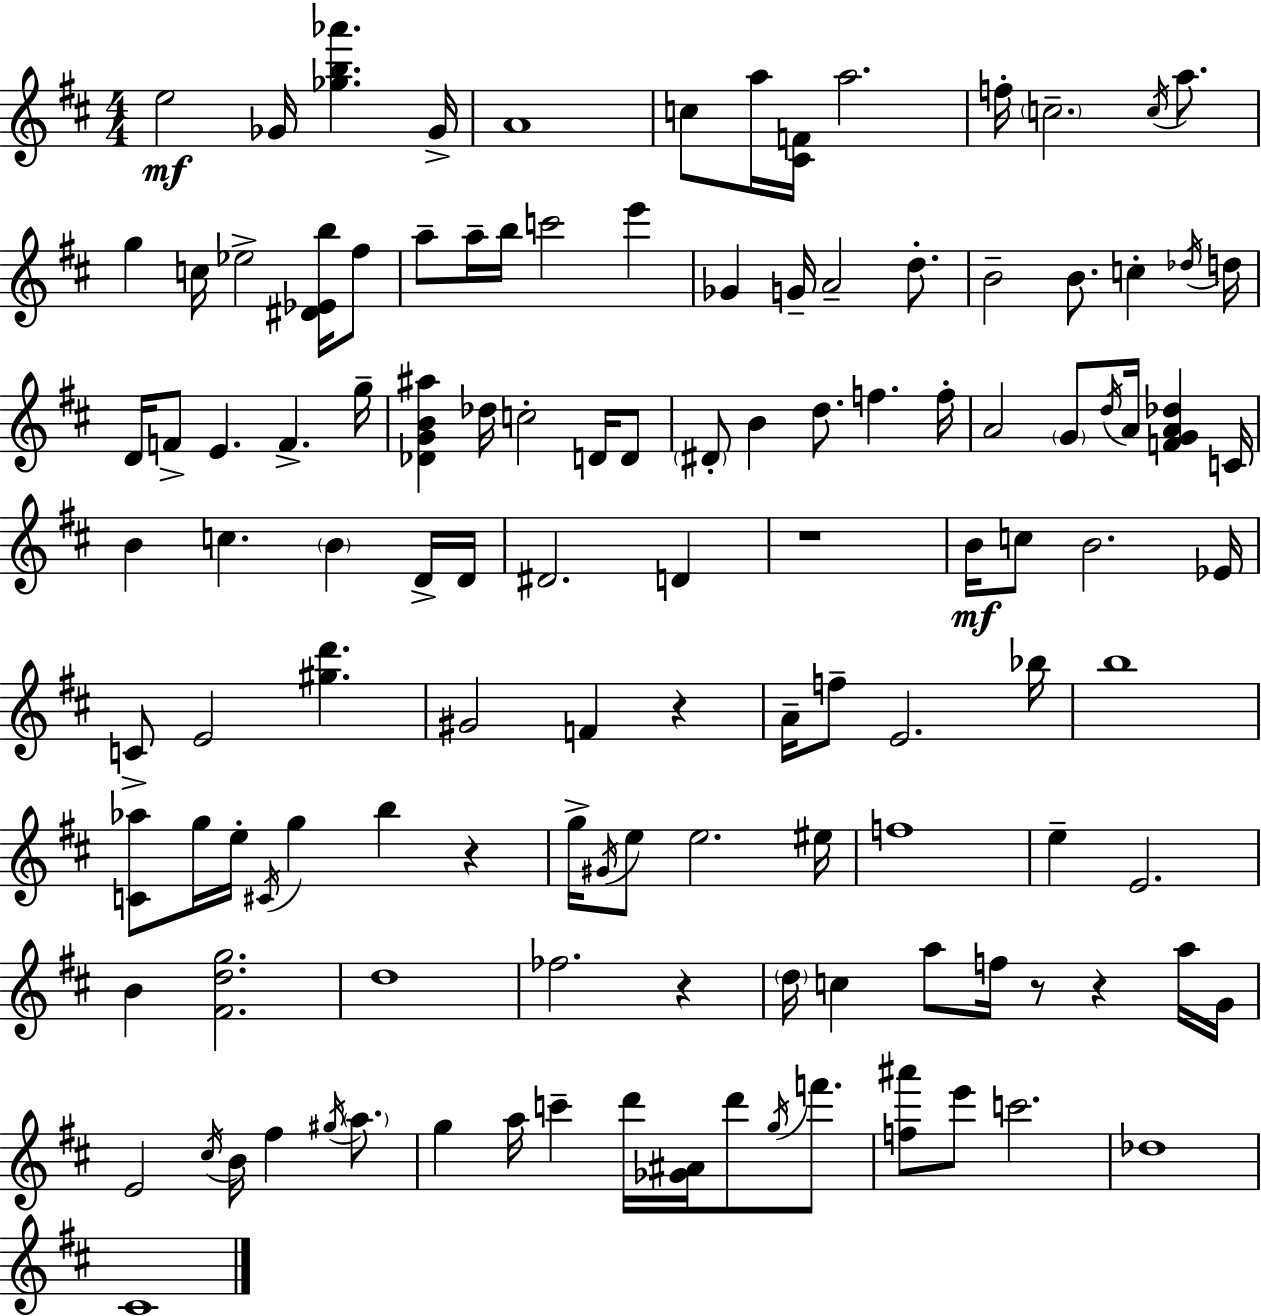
{
  \clef treble
  \numericTimeSignature
  \time 4/4
  \key d \major
  e''2\mf ges'16 <ges'' b'' aes'''>4. ges'16-> | a'1 | c''8 a''16 <cis' f'>16 a''2. | f''16-. \parenthesize c''2.-- \acciaccatura { c''16 } a''8. | \break g''4 c''16 ees''2-> <dis' ees' b''>16 fis''8 | a''8-- a''16-- b''16 c'''2 e'''4 | ges'4 g'16-- a'2-- d''8.-. | b'2-- b'8. c''4-. \acciaccatura { des''16 } d''16 | \break d'16 f'8-> e'4. f'4.-> g''16-- | <des' g' b' ais''>4 des''16 c''2-. d'16 d'8 | \parenthesize dis'8-. b'4 d''8. f''4. f''16-. | a'2 \parenthesize g'8 \acciaccatura { d''16 } a'16 <f' g' a' des''>4 c'16 | \break b'4 c''4. \parenthesize b'4 d'16-> d'16 | dis'2. d'4 | r1 | b'16\mf c''8 b'2. ees'16 | \break c'8-> e'2 <gis'' d'''>4. | gis'2 f'4 r4 | a'16-- f''8-- e'2. bes''16 | b''1 | \break <c' aes''>8 g''16 e''16-. \acciaccatura { cis'16 } g''4 b''4 r4 | g''16-> \acciaccatura { gis'16 } e''8 e''2. eis''16 | f''1 | e''4-- e'2. | \break b'4 <fis' d'' g''>2. | d''1 | fes''2. r4 | \parenthesize d''16 c''4 a''8 f''16 r8 r4 a''16 g'16 | \break e'2 \acciaccatura { cis''16 } b'16 fis''4 \acciaccatura { gis''16 } \parenthesize a''8. | g''4 a''16 c'''4-- d'''16 <ges' ais'>16 d'''8 \acciaccatura { g''16 } f'''8. | <f'' ais'''>8 e'''8 c'''2. | des''1 | \break cis'1 | \bar "|."
}